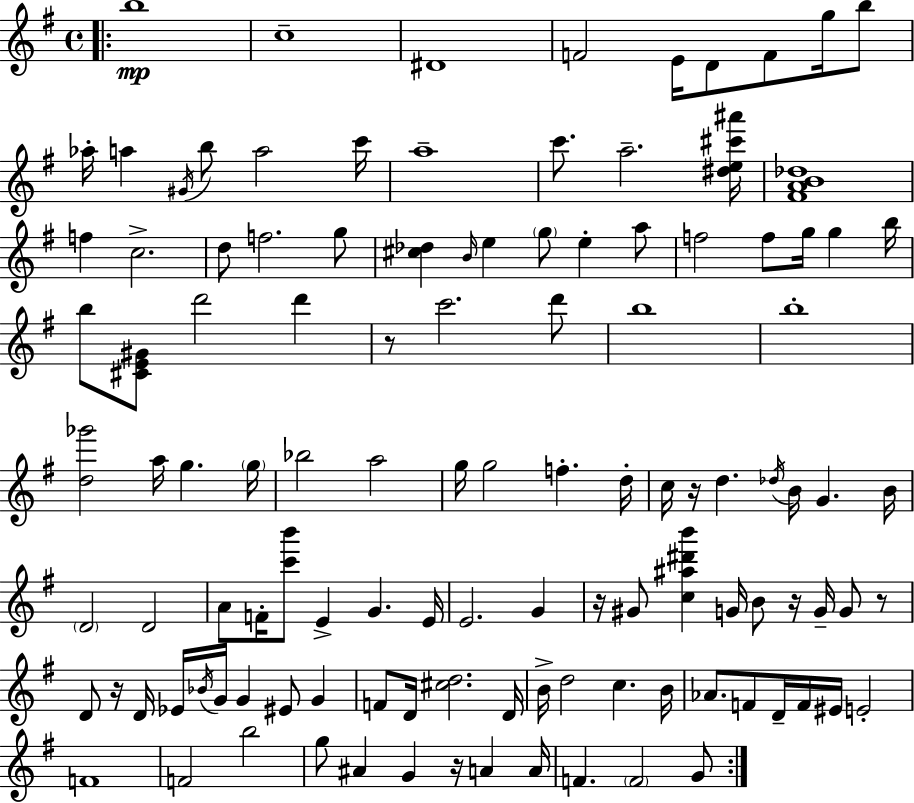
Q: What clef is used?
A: treble